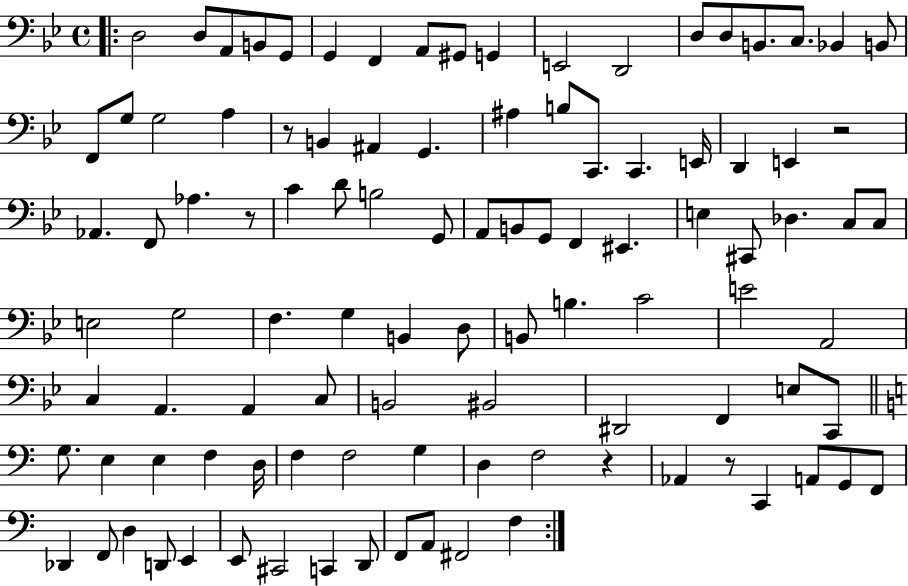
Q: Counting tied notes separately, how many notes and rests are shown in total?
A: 103